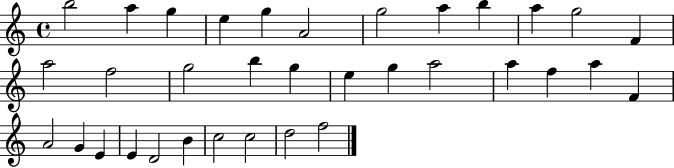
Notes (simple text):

B5/h A5/q G5/q E5/q G5/q A4/h G5/h A5/q B5/q A5/q G5/h F4/q A5/h F5/h G5/h B5/q G5/q E5/q G5/q A5/h A5/q F5/q A5/q F4/q A4/h G4/q E4/q E4/q D4/h B4/q C5/h C5/h D5/h F5/h